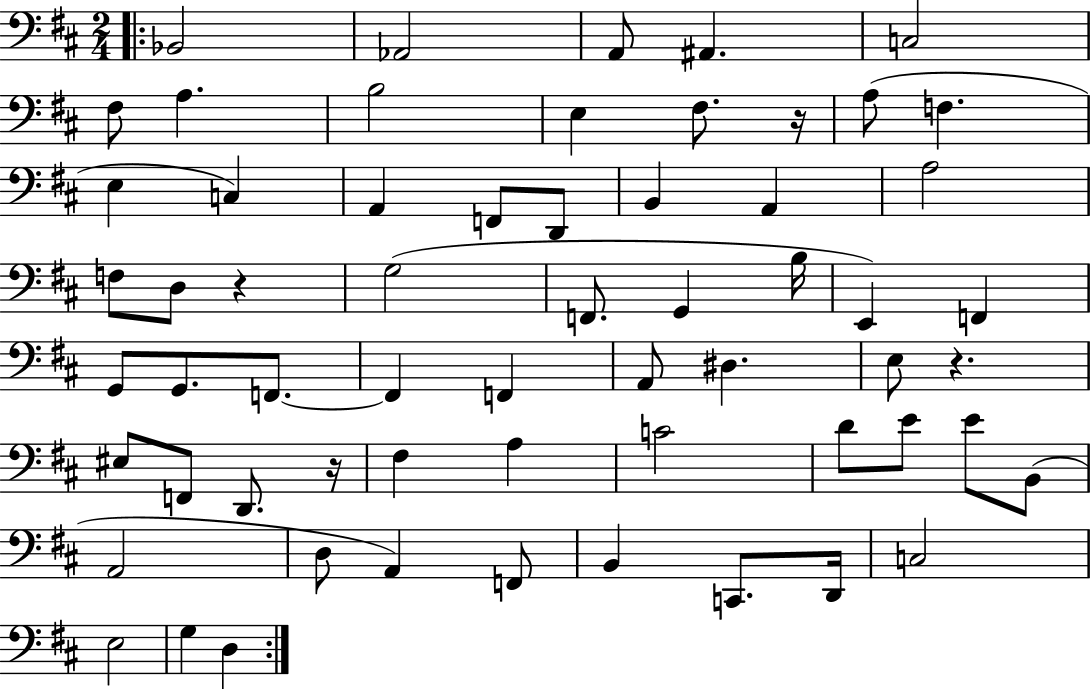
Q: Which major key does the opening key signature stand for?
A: D major